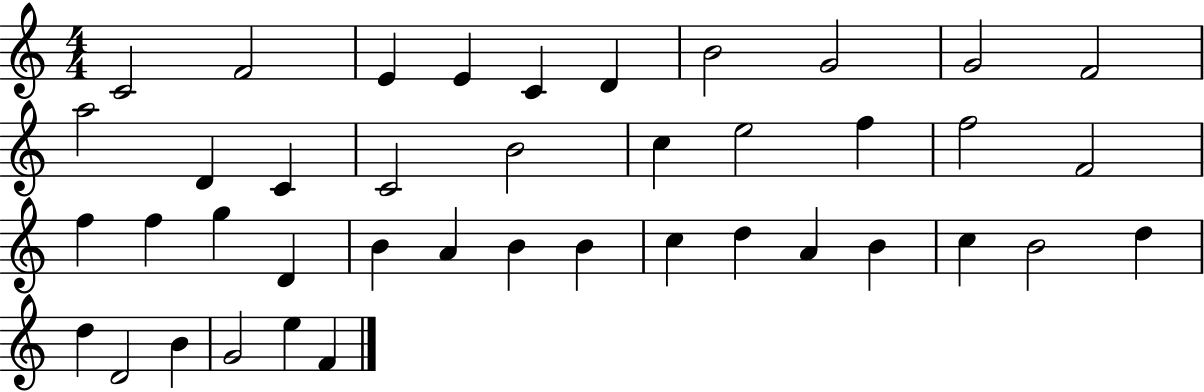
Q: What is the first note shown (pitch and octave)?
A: C4